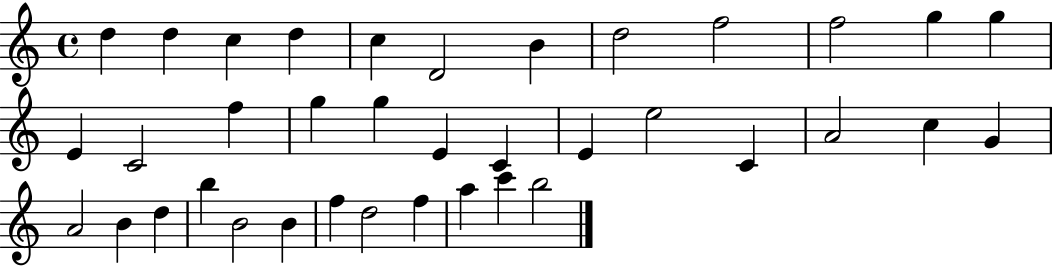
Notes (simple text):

D5/q D5/q C5/q D5/q C5/q D4/h B4/q D5/h F5/h F5/h G5/q G5/q E4/q C4/h F5/q G5/q G5/q E4/q C4/q E4/q E5/h C4/q A4/h C5/q G4/q A4/h B4/q D5/q B5/q B4/h B4/q F5/q D5/h F5/q A5/q C6/q B5/h